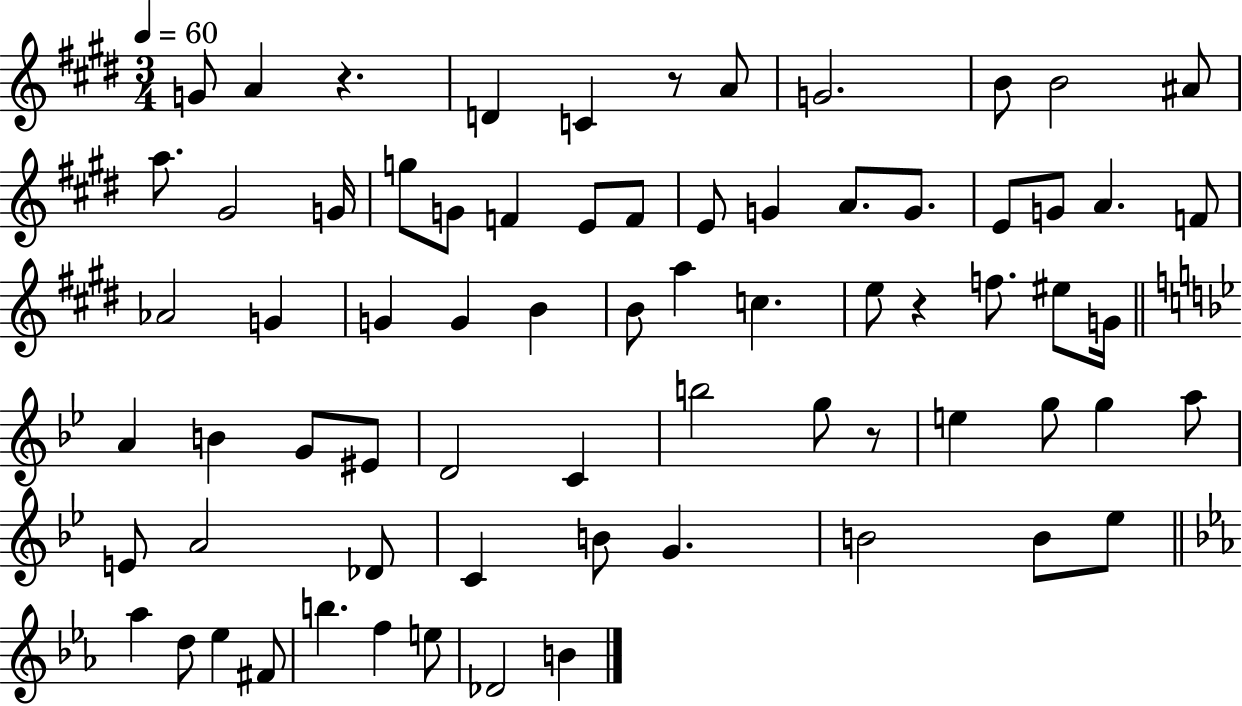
X:1
T:
M:3/4
L:1/8
Q:1/4=60
K:E
=G A2 z3 | =D2 =C2 z A | =G6 | B B4 ^A |
a3/2 G4 =G/2 | =g =G =F2 E =F | E =G2 A3/2 =G3/2 | E =G A3 =F |
_A4 =G2 | =G2 =G2 B2 | B a2 =c3 | e z2 =f3/2 ^e =G/2 ||
K:Gm
A2 =B2 G ^E | D4 C2 | =b4 g z | =e2 g g2 a |
=E A4 _D | C2 =B G3 | =B4 =B e ||
K:Cm
a2 d e2 ^F | =b3 f2 =e | _D4 =B2 |]